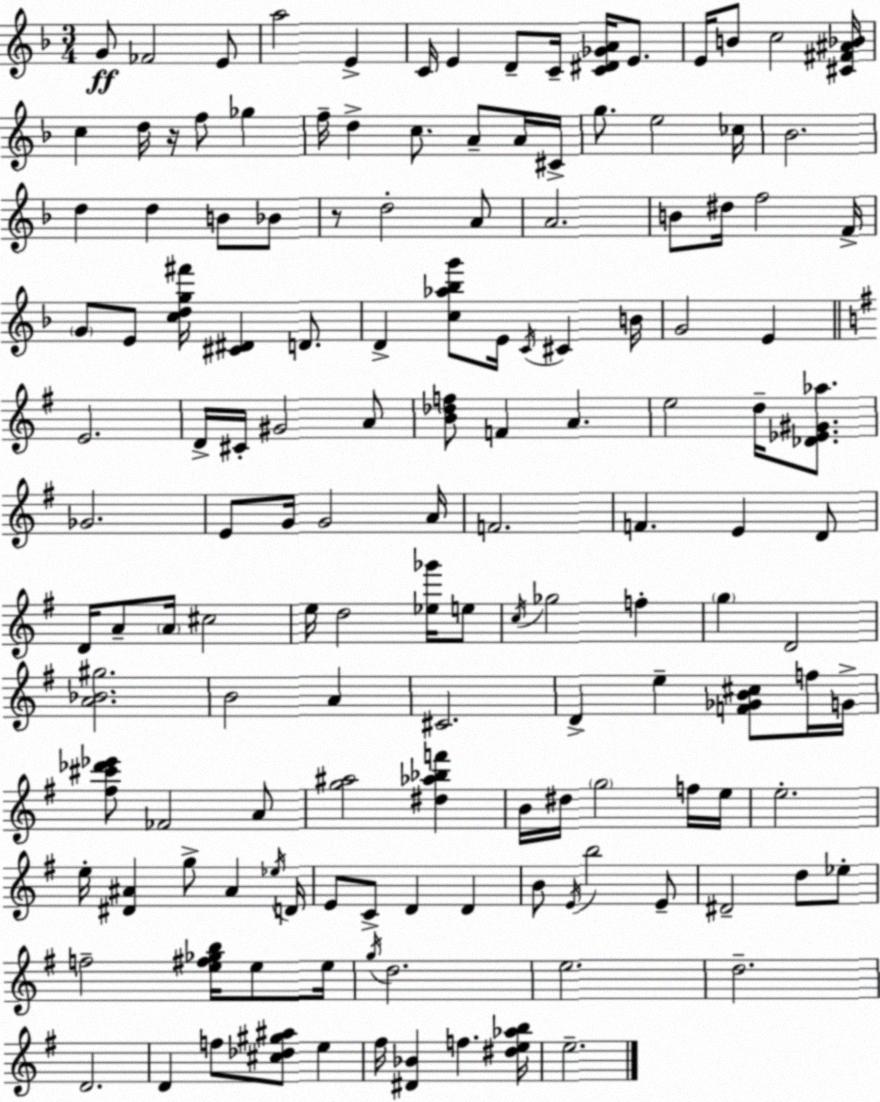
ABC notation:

X:1
T:
M:3/4
L:1/8
K:F
!ff!G _F4 E | a4 !accent!E2 | C/2 E2 !tenuto!D !tenuto!C/2 [C^D_GA]/2 E3/2 | E/2 =B c4 [^C^F^A_B]/2 |
c2 d/2 z/2 f _g2 | !tenuto!f/2 !accent!d2 c3/2 !tenuto!A A/2 !accent!^C/2 | g3/2 e4 _c/2 | B6 |
d2 d2 =B _B | z .d4 A | A6 | =B ^d/2 f4 !accent!F/2 |
G E [cdg^f']/2 [^C^D]2 =D3/2 | !accent!D2 [c_abg'] E/2 {/C/2} ^C2 =B/2 | G4 E2 ||
K:G
E6 | !accent!D/2 .^C/2 ^G4 A | [B_d=f] =F2 A3 | e4 !tenuto!d/2 [_D_E^G_a]3/2 |
_G6 | E G/2 G4 A/2 | =F6 | =F3 E2 D |
D/2 !tenuto!A A/2 ^c4 | e/2 d4 [_e_g']/2 =e | {/c/2} _g4 .=f2 | g2 D4 |
[A_B^g]6 | B4 A2 | ^C6 | !accent!D2 !tenuto!e2 [=F_GB^c] =f/2 !accent!=G/2 |
[f^c'_d'_e'] _F4 A | [g^a]4 [^d_a_b=f']2 | B/2 ^d/2 g4 =f/2 e/2 | .e6 |
.e/2 [^D^A]2 !accent!g ^A2 {/_e/2} =D/2 | E !accent!C D2 D2 | B {/E/2} b4 !tenuto!E | !tenuto!^D4 =d ._e |
!tenuto!=f4 [e^f_gb]/2 e e/2 | {/g/2} d6 | e6 | !tenuto!d6 |
D6 | D2 =f [^c_d^g^a] e2 | f/2 [^D_B]2 =f3 [^de_a=b]/2 | !tenuto!e6 |]